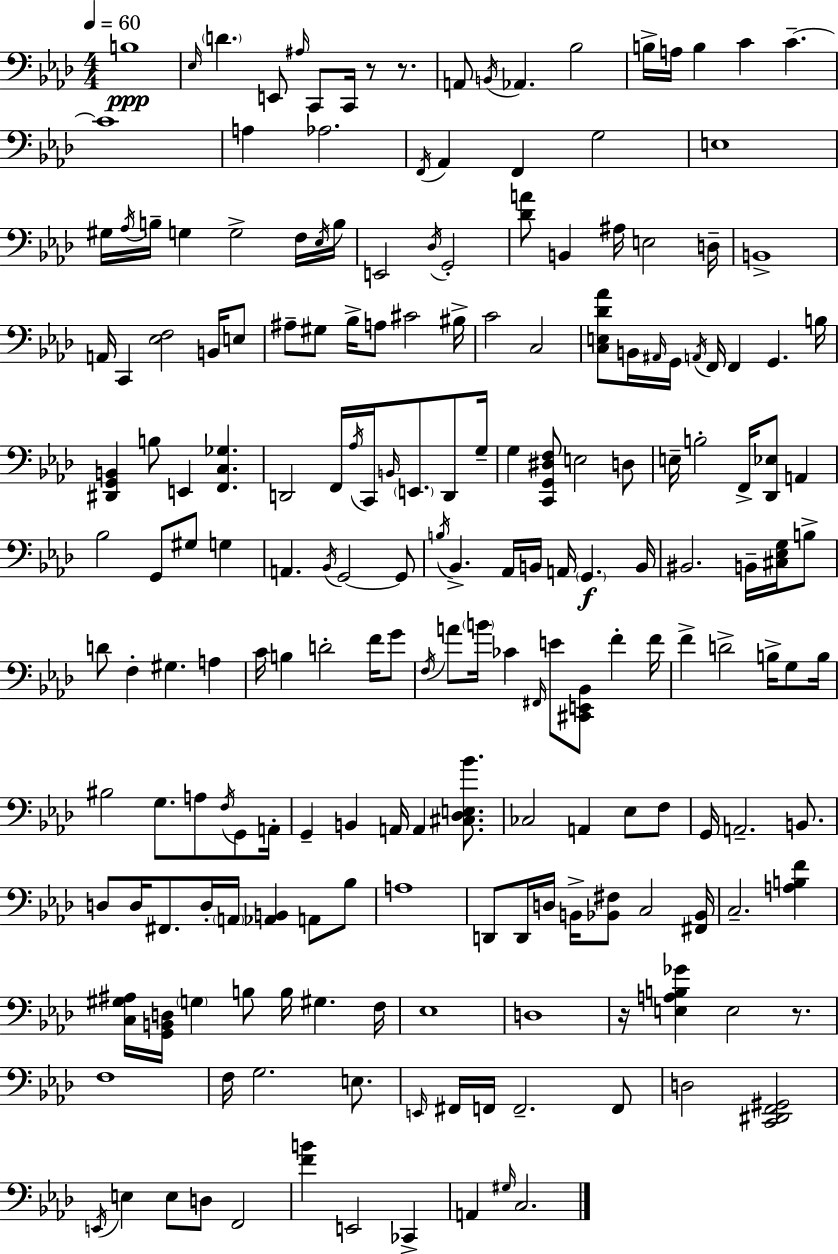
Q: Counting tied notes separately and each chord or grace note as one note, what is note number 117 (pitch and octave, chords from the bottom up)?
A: F#2